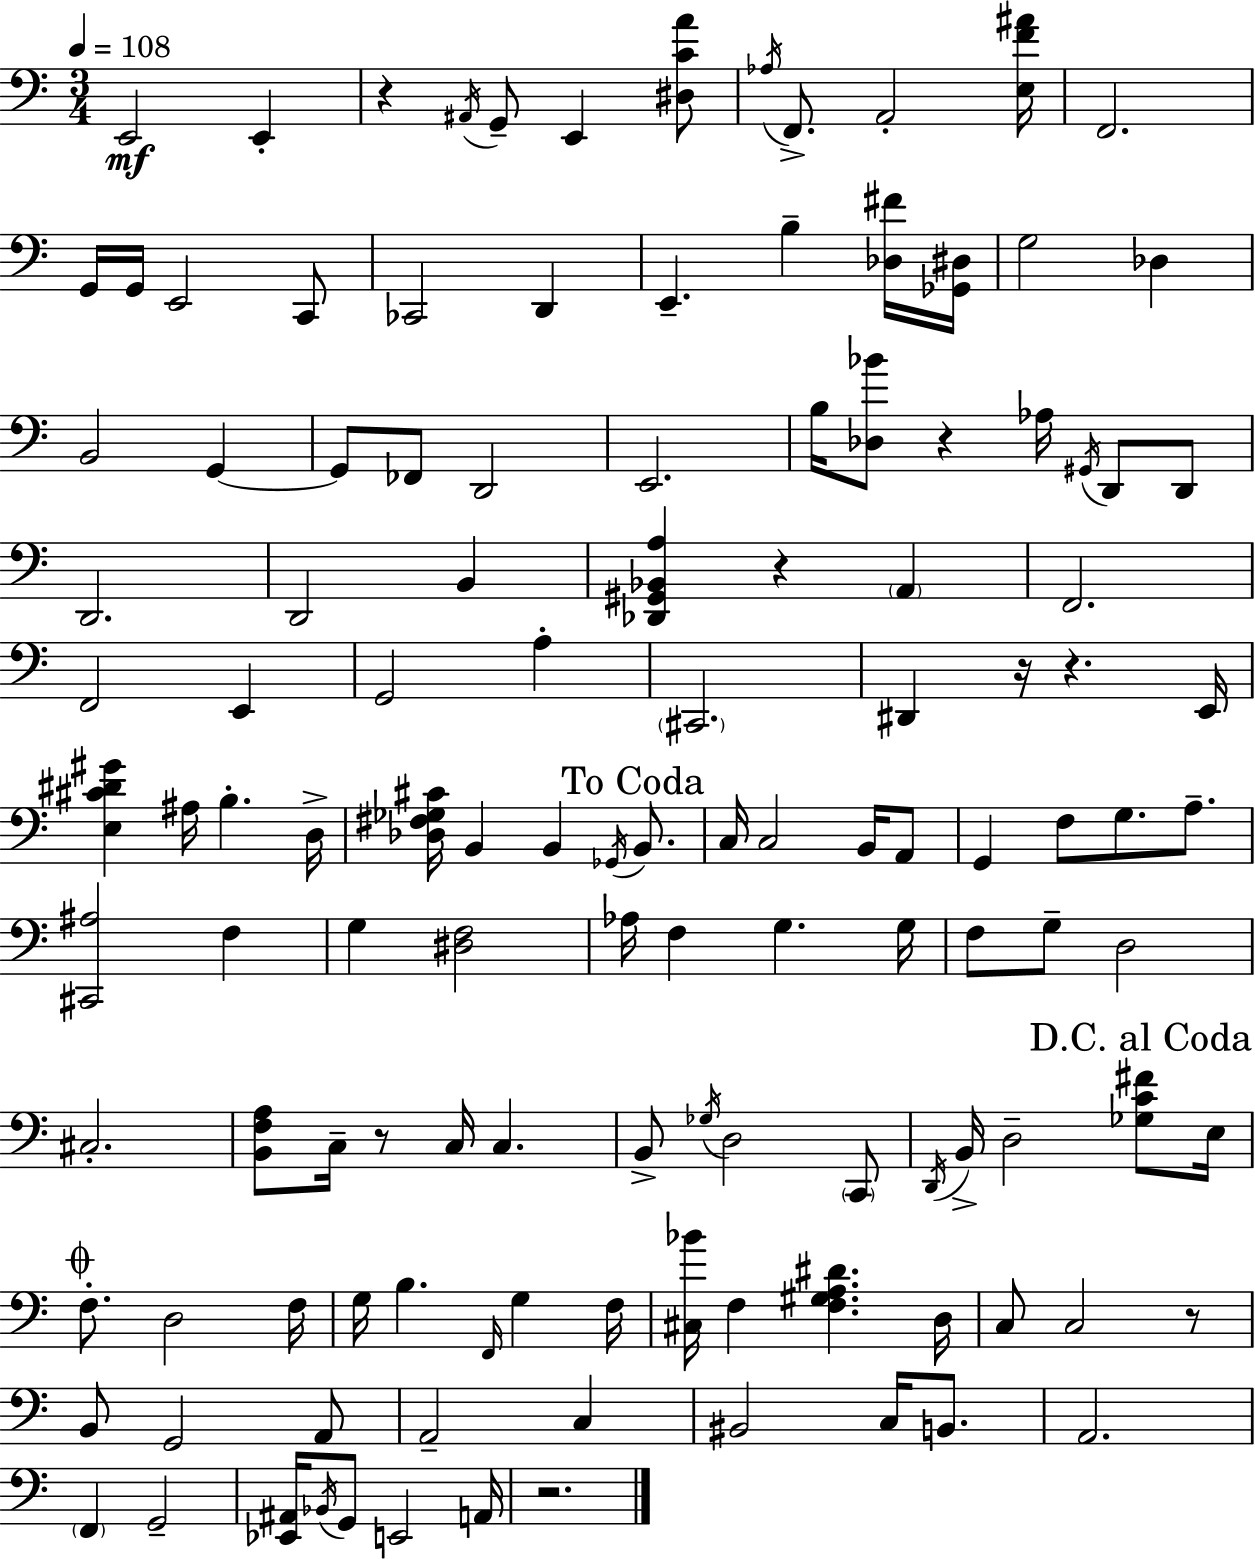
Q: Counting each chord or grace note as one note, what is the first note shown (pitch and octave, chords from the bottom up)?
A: E2